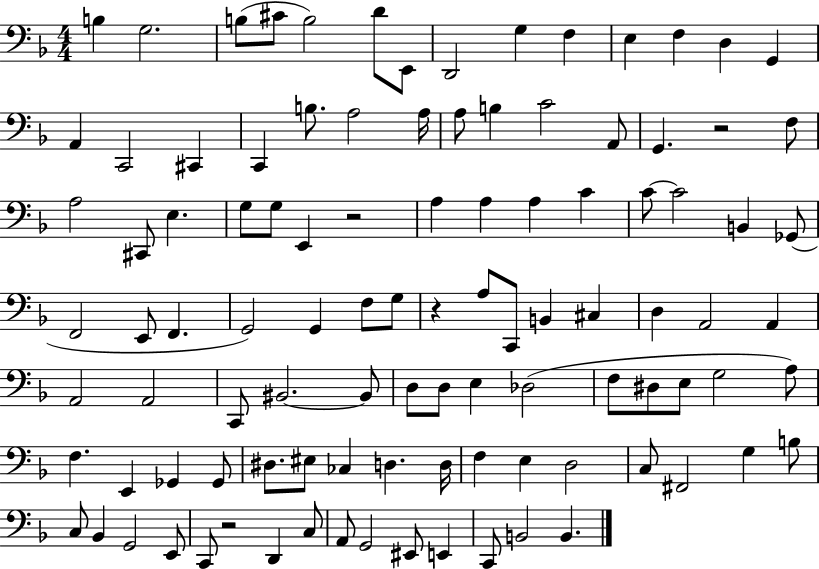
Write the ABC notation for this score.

X:1
T:
M:4/4
L:1/8
K:F clef=bass
=B,2 G,6 | (=B, ^C =B,4) D E,, | D,,4 G,2 F,2 | E,2 F,2 D,2 G,,2 |
A,,2 C,,4 ^C,,2 | C,,2 =B,3/2 A,4 A,/2 | A, =B,2 C4 A,, | G,,3 z4 F, |
A,4 ^C,, E,3 | G, G, E,,2 z4 | A,2 A,2 A,2 C2 | C- C4 =B,,2 (_G,, |
F,,4 E,, F,,3 | G,,4) G,,2 F, G, | z2 A, C,, =B,,2 ^C,2 | D,2 A,,4 A,,2 |
A,,4 A,,4 | C,, ^B,,6- ^B,, | D, D, E,2 (_D,4 | F, ^D, E, G,4 A,) |
F,3 E,,2 _G,,2 _G,, | ^D,3/2 ^E, _C,2 =D,3 =D,/2 | F,2 E,2 D,4 | C, ^F,,4 G,2 =B, |
C, B,,2 G,,4 E,, | C,, z4 D,,2 C, | A,, G,,4 ^E,, =E,,2 | C,, =B,,4 =B,,3 |]